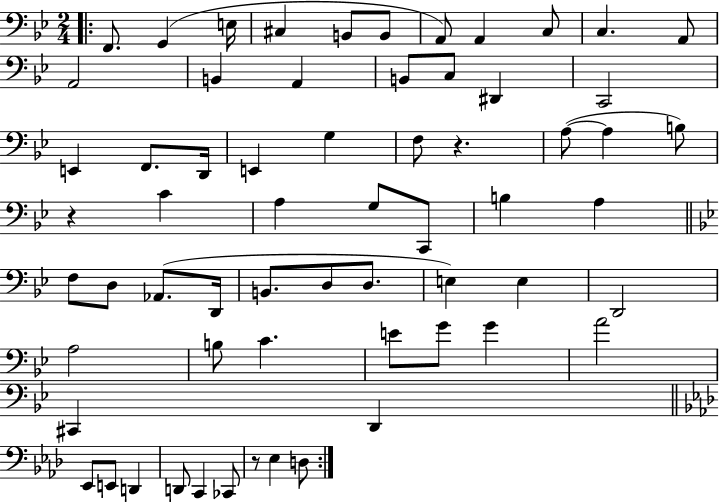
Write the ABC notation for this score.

X:1
T:
M:2/4
L:1/8
K:Bb clef=bass
|: F,,3/2 (G,,2 =E,/2 | ^C,2 =B,, =B,, | A,,) A,,2 C, | C,3 A,, |
A,,4 | =B,,2 A,,2 | =B,, C, ^D,,2 | C,,4 |
=E,,2 F,,3/2 D,,/2 | =E,,2 G,2 | F, z3 | (A,- A,2 =B,) |
z2 C2 | A,2 G, C,, | =B,2 A,2 ||
K:Bb clef=bass
F, D, (_A,,3/2 D,,/2 | =B,,3/2 D, D,3/2 | =E,2) =E,2 | D,,4 |
A,4 | =B, C3 | =E G G2 | A4 |
^C,,2 D,,2 ||
K:Fm clef=bass
E,, =E,, =D,,2 | =D,, C,,2 _C,, | z E,2 =D, :|